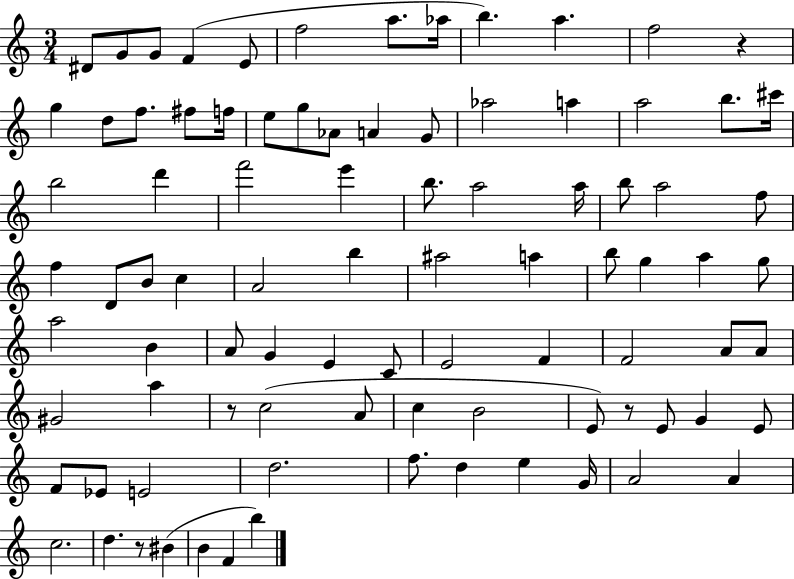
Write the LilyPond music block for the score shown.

{
  \clef treble
  \numericTimeSignature
  \time 3/4
  \key c \major
  dis'8 g'8 g'8 f'4( e'8 | f''2 a''8. aes''16 | b''4.) a''4. | f''2 r4 | \break g''4 d''8 f''8. fis''8 f''16 | e''8 g''8 aes'8 a'4 g'8 | aes''2 a''4 | a''2 b''8. cis'''16 | \break b''2 d'''4 | f'''2 e'''4 | b''8. a''2 a''16 | b''8 a''2 f''8 | \break f''4 d'8 b'8 c''4 | a'2 b''4 | ais''2 a''4 | b''8 g''4 a''4 g''8 | \break a''2 b'4 | a'8 g'4 e'4 c'8 | e'2 f'4 | f'2 a'8 a'8 | \break gis'2 a''4 | r8 c''2( a'8 | c''4 b'2 | e'8) r8 e'8 g'4 e'8 | \break f'8 ees'8 e'2 | d''2. | f''8. d''4 e''4 g'16 | a'2 a'4 | \break c''2. | d''4. r8 bis'4( | b'4 f'4 b''4) | \bar "|."
}